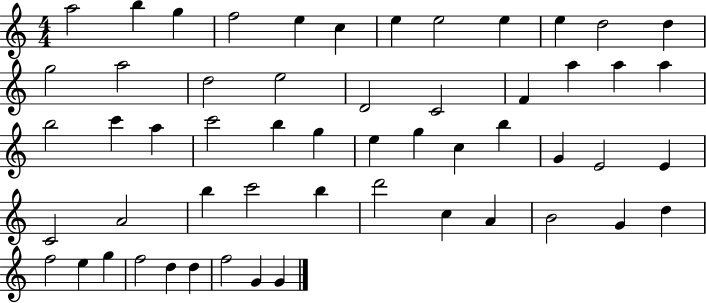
{
  \clef treble
  \numericTimeSignature
  \time 4/4
  \key c \major
  a''2 b''4 g''4 | f''2 e''4 c''4 | e''4 e''2 e''4 | e''4 d''2 d''4 | \break g''2 a''2 | d''2 e''2 | d'2 c'2 | f'4 a''4 a''4 a''4 | \break b''2 c'''4 a''4 | c'''2 b''4 g''4 | e''4 g''4 c''4 b''4 | g'4 e'2 e'4 | \break c'2 a'2 | b''4 c'''2 b''4 | d'''2 c''4 a'4 | b'2 g'4 d''4 | \break f''2 e''4 g''4 | f''2 d''4 d''4 | f''2 g'4 g'4 | \bar "|."
}